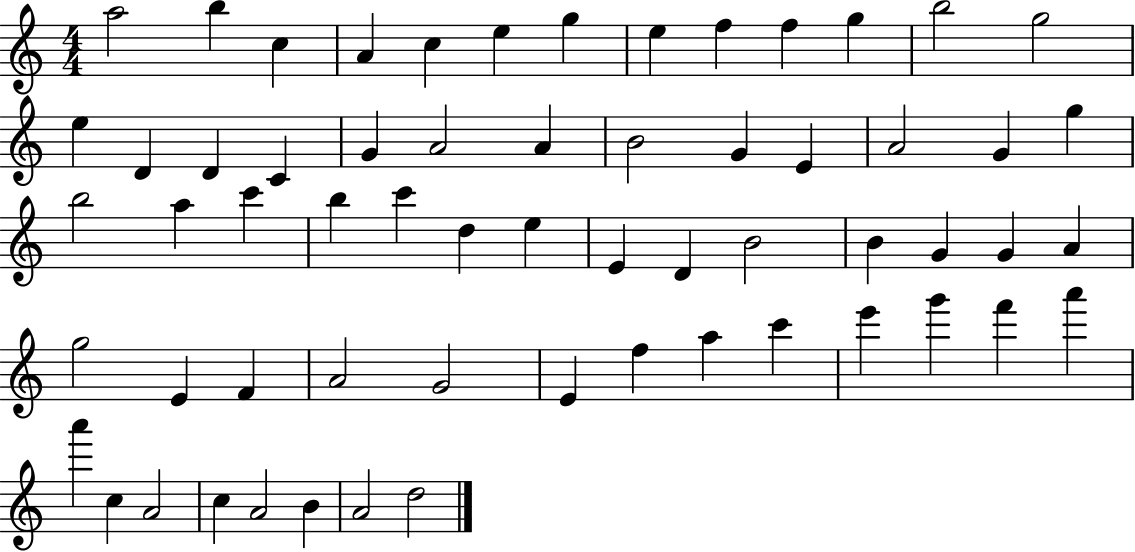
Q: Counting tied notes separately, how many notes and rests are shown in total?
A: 61